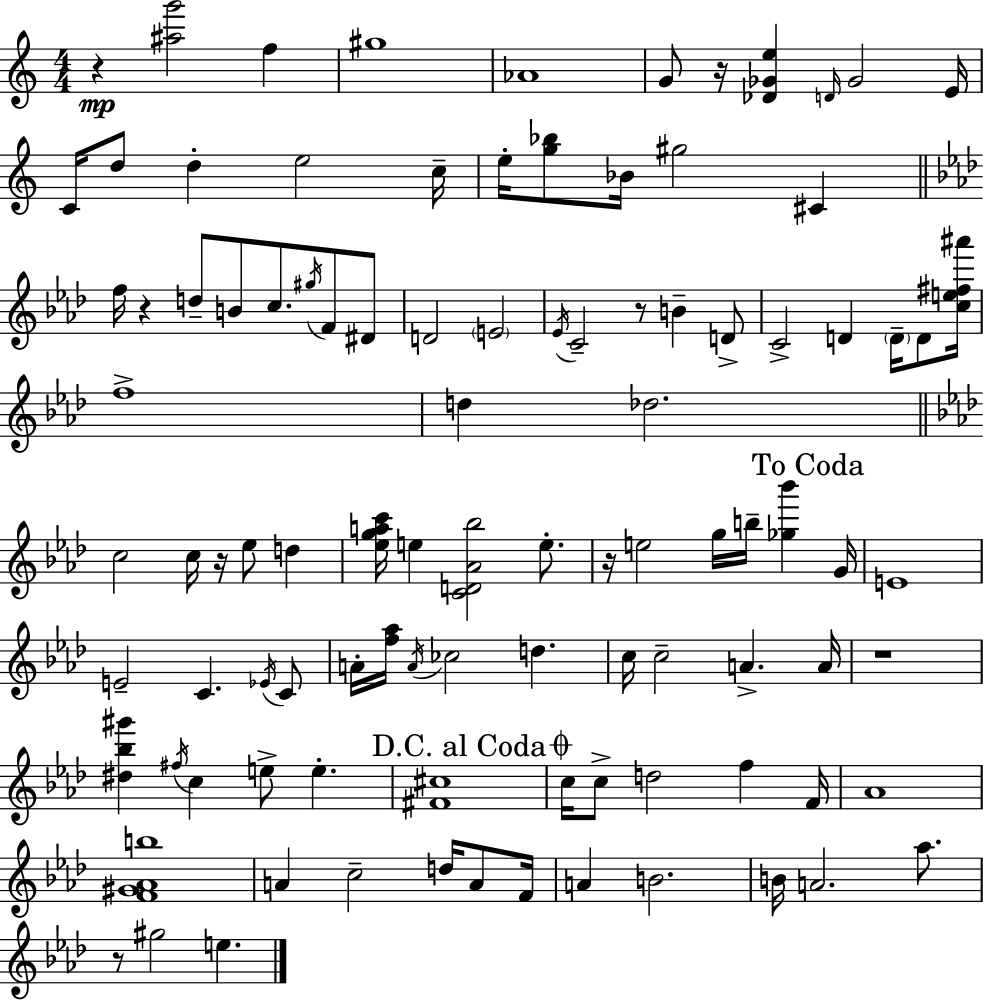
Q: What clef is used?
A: treble